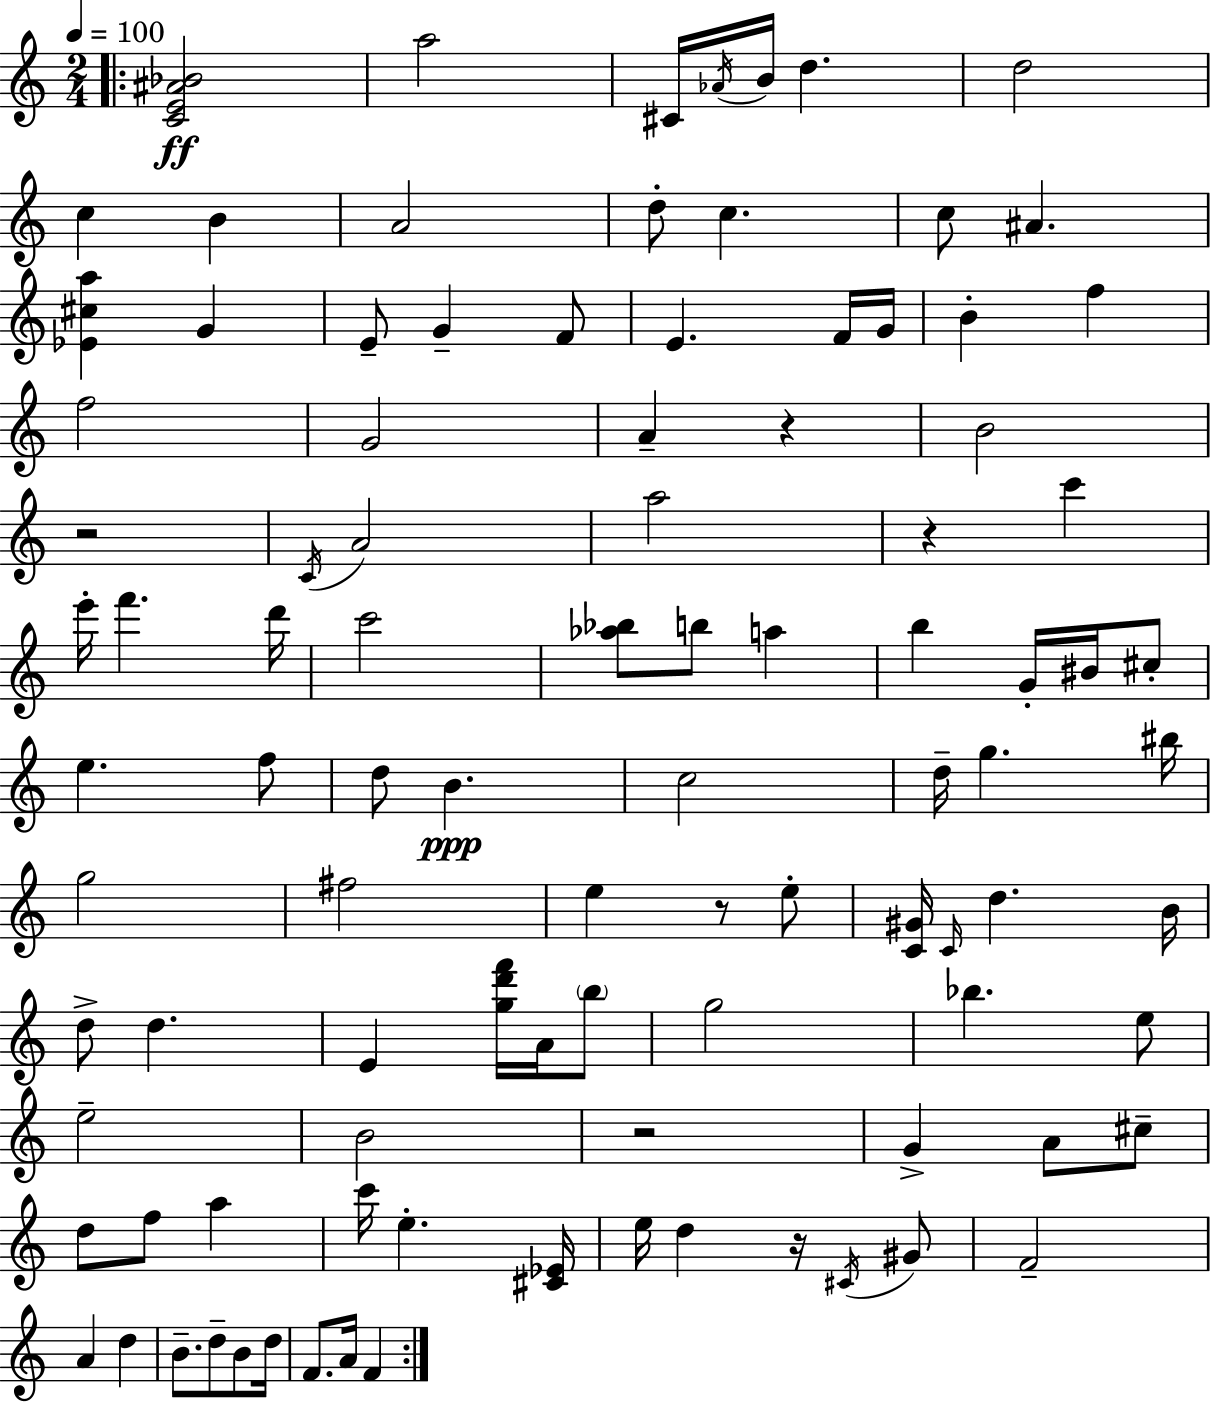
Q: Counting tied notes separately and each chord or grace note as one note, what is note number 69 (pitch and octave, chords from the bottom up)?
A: E5